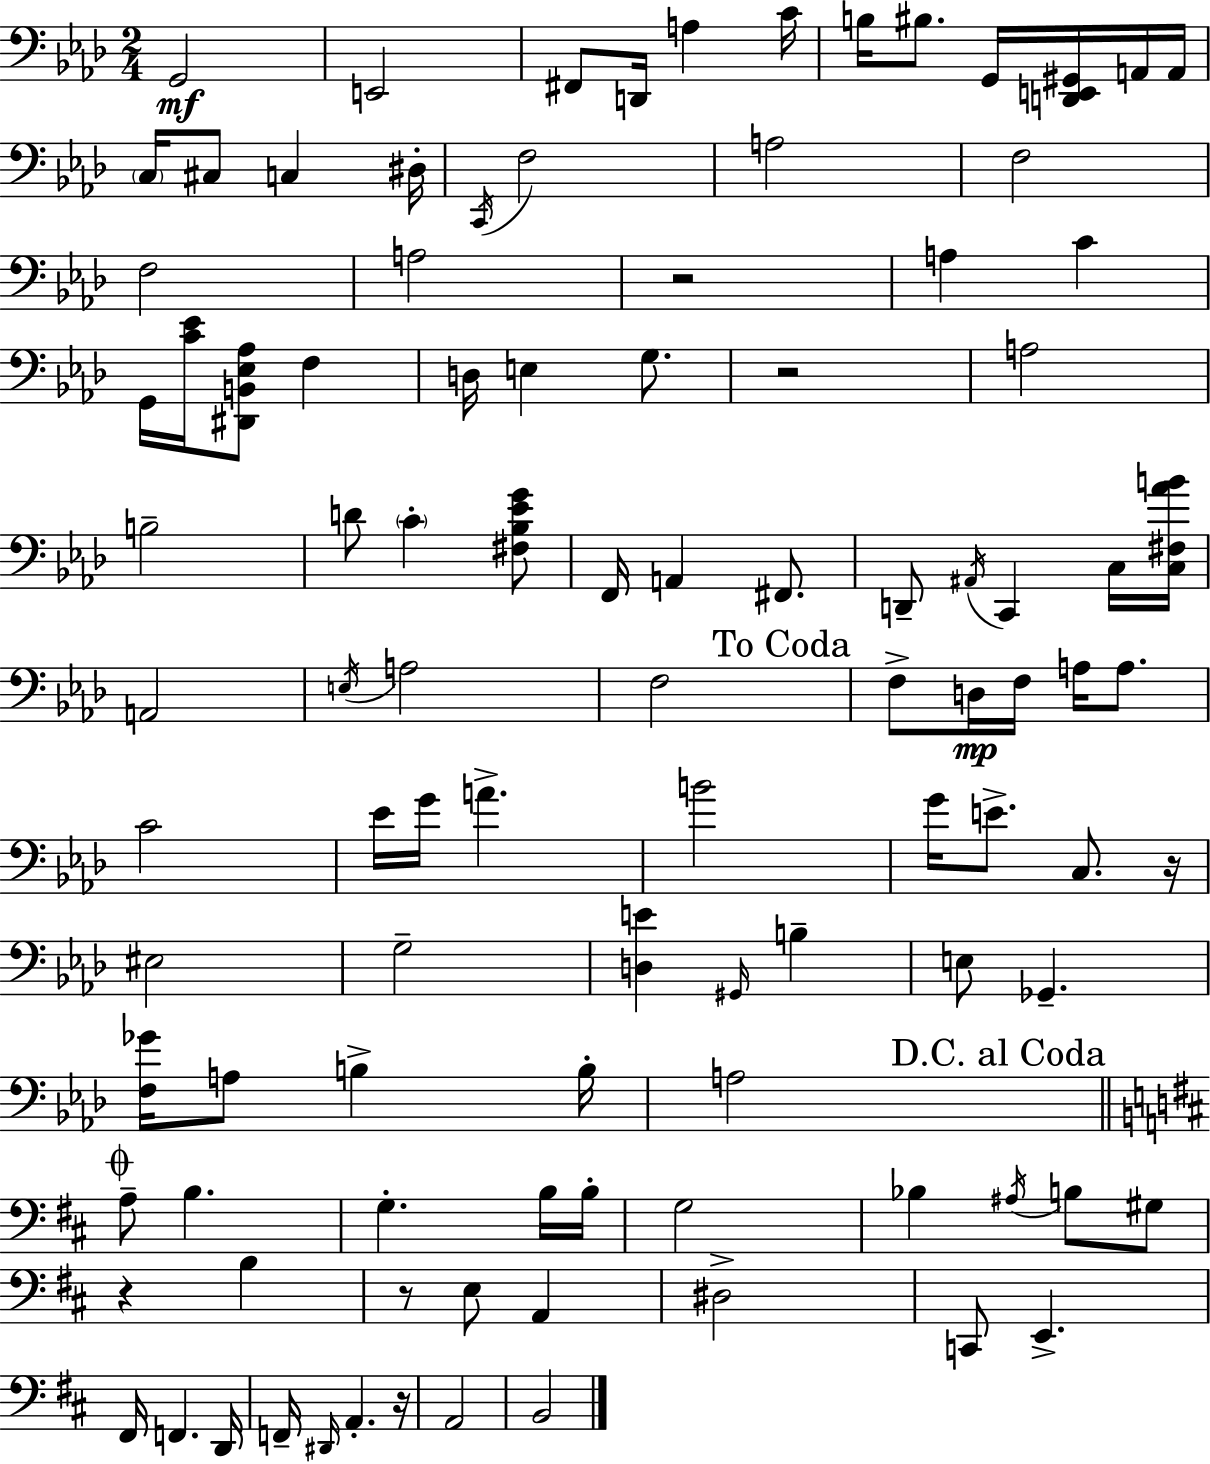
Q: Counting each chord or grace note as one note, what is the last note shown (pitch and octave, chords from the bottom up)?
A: B2